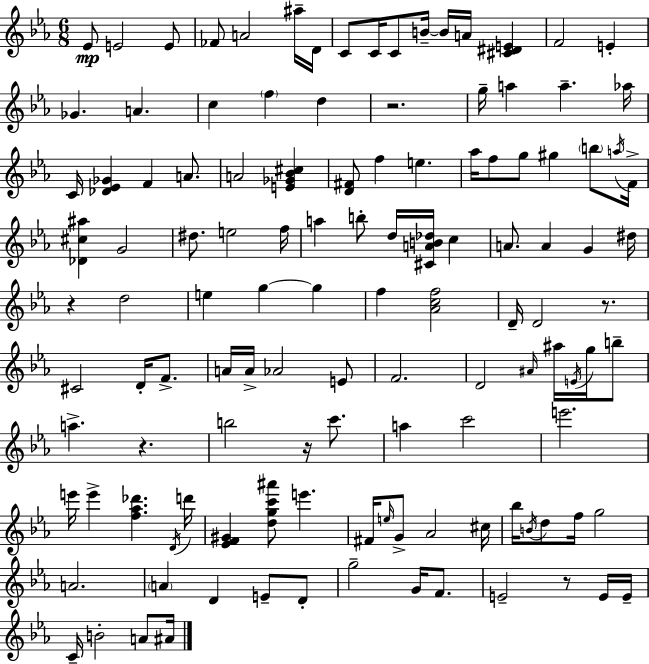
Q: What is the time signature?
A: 6/8